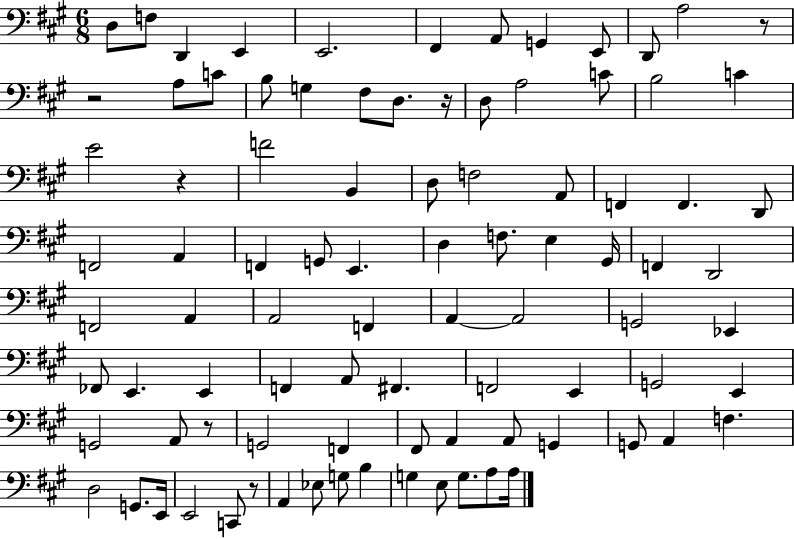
X:1
T:
M:6/8
L:1/8
K:A clef=bass
D, =F, D,,2 E,,2 | E,,6 | F,,2 A,, =G,,2 E,, | D,, A,4 z |
z4 A, =C | B, =G,2 F, D,3/2 z/2 | D, A,4 =C | B,4 =C2 |
E4 z2 | =F4 B,,2 | D, =F,4 A,, | =F,,2 =F,,3 D,, |
=F,,4 A,,2 | =F,,2 =G,, E,,3 | D,2 =F,3/2 E,2 G,,/2 | =F,,2 D,,4 |
=F,,4 A,,2 | A,,4 =F,,2 | A,,2- A,,4 | =G,,4 _E,,2 |
_F,, E,,3 E,,2 | =F,,2 A,, ^F,,3 | =F,,4 E,,2 | =G,,4 E,,2 |
=G,,4 A,, z | =G,,4 =F,,2 | F,, A,,2 A,, =G,,2 | =G,, A,,2 =F,3 |
D,4 =G,,3/2 E,,/2 | E,,4 =C,, z | A,,2 _E, =G, B,2 | =G,2 E, =G,3/2 A, A,/2 |]